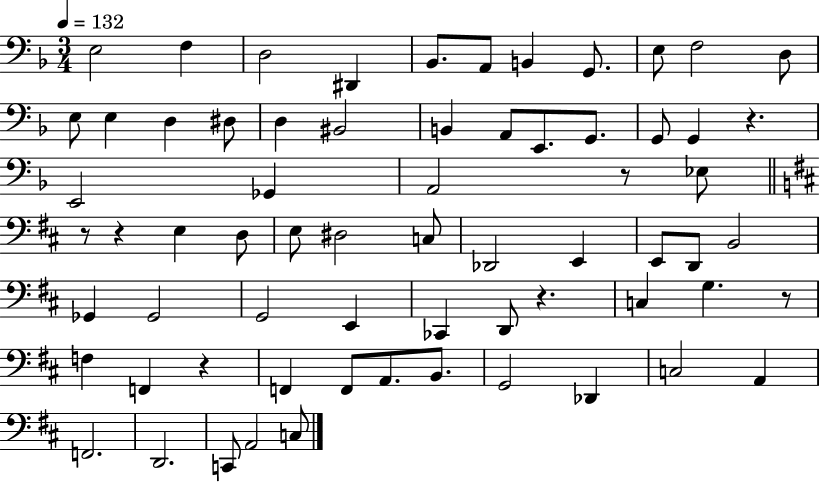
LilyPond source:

{
  \clef bass
  \numericTimeSignature
  \time 3/4
  \key f \major
  \tempo 4 = 132
  e2 f4 | d2 dis,4 | bes,8. a,8 b,4 g,8. | e8 f2 d8 | \break e8 e4 d4 dis8 | d4 bis,2 | b,4 a,8 e,8. g,8. | g,8 g,4 r4. | \break e,2 ges,4 | a,2 r8 ees8 | \bar "||" \break \key b \minor r8 r4 e4 d8 | e8 dis2 c8 | des,2 e,4 | e,8 d,8 b,2 | \break ges,4 ges,2 | g,2 e,4 | ces,4 d,8 r4. | c4 g4. r8 | \break f4 f,4 r4 | f,4 f,8 a,8. b,8. | g,2 des,4 | c2 a,4 | \break f,2. | d,2. | c,8 a,2 c8 | \bar "|."
}